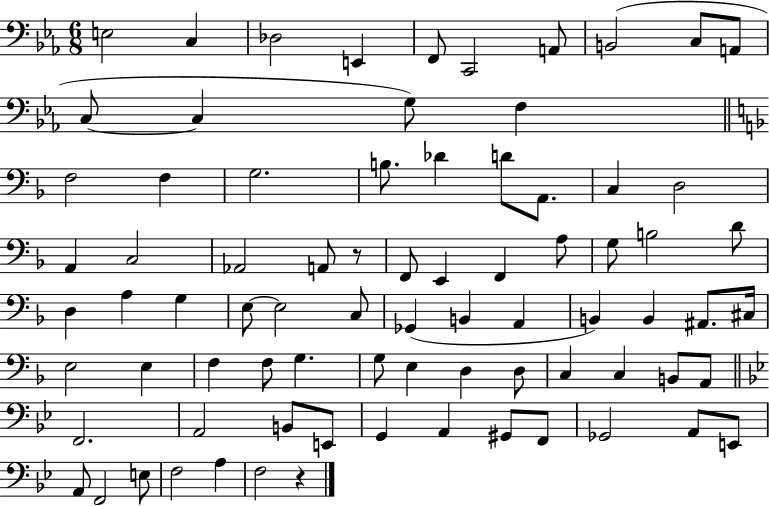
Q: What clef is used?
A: bass